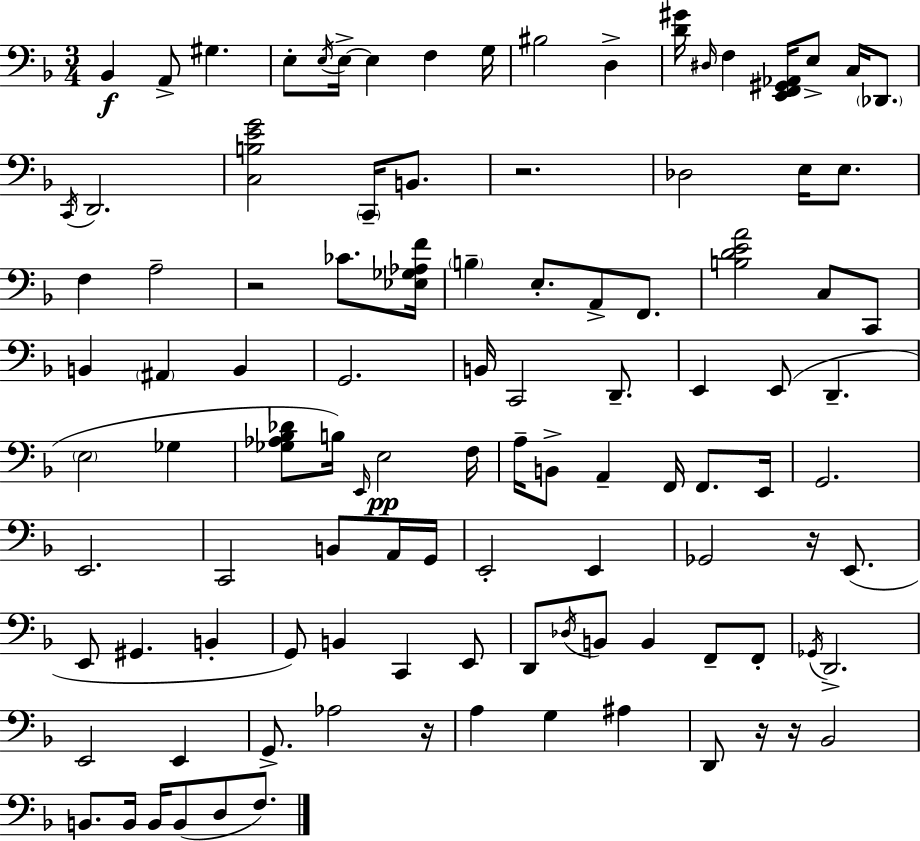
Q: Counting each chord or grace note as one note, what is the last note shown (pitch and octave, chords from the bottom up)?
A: F3